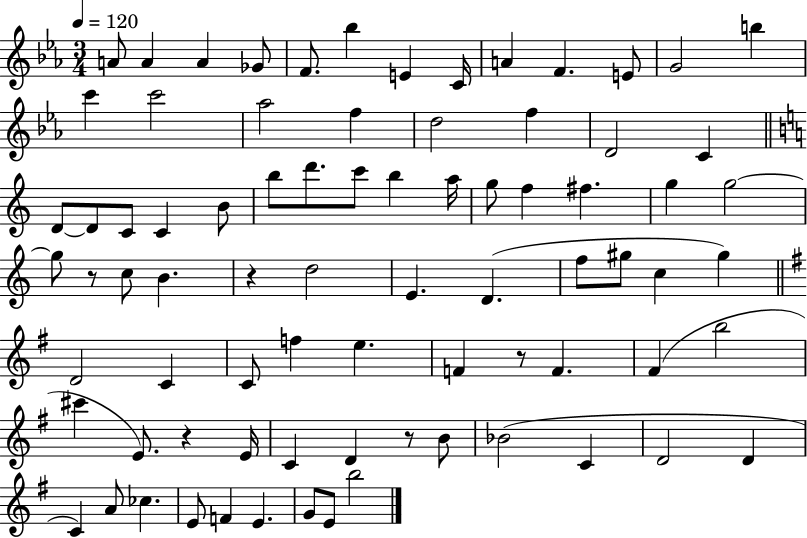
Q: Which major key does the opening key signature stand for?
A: Eb major